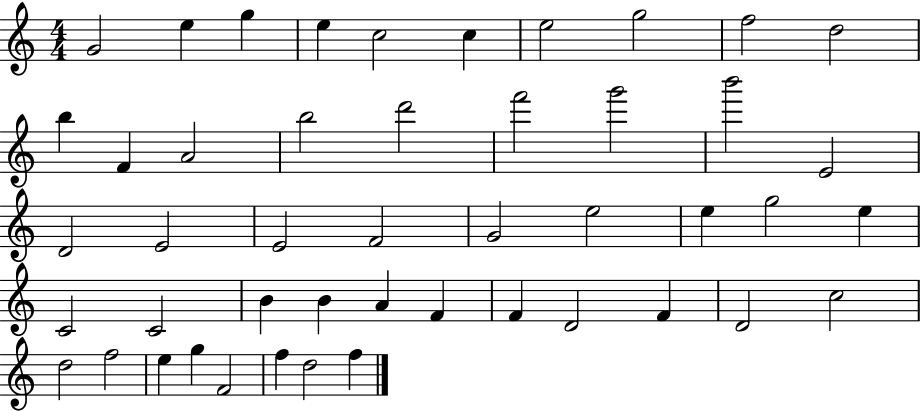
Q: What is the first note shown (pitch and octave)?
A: G4